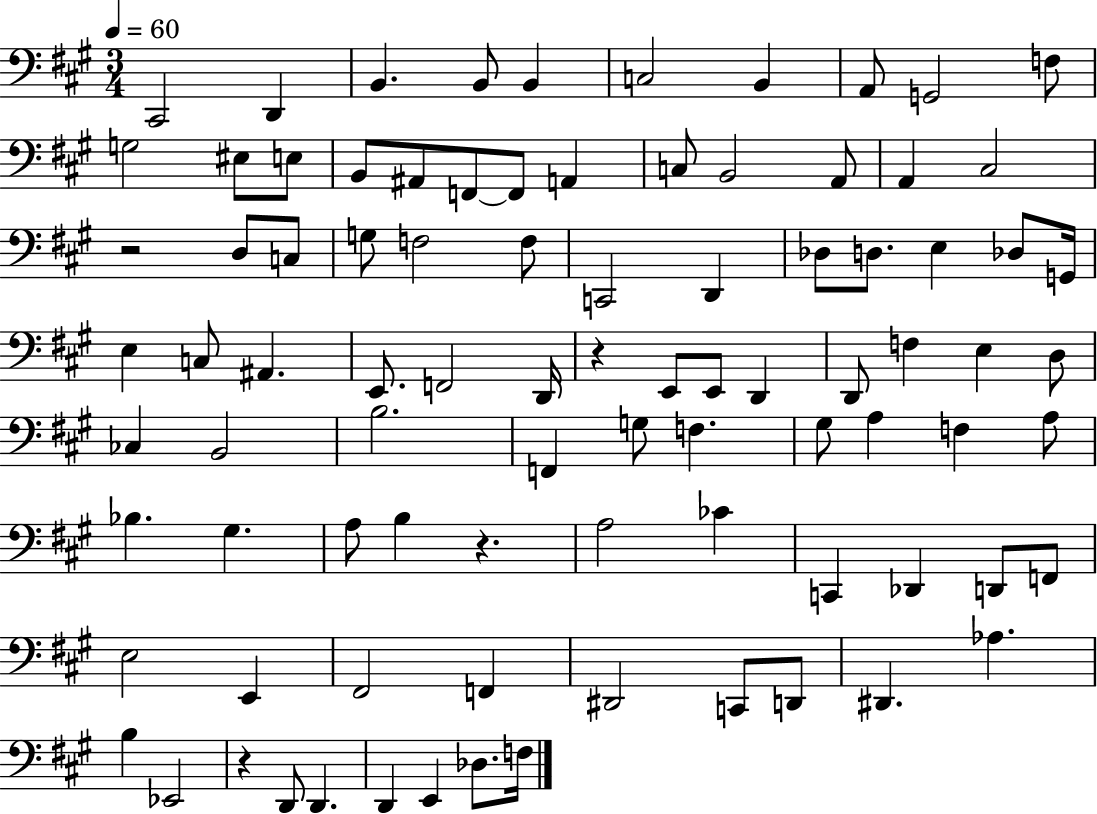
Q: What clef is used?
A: bass